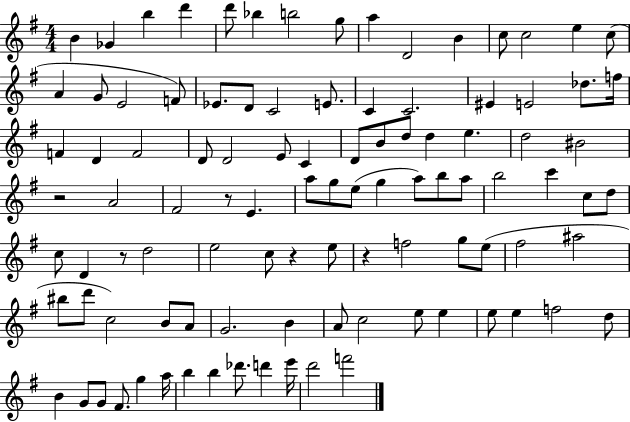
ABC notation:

X:1
T:
M:4/4
L:1/8
K:G
B2 _G2 b2 d'2 | d' _b2 =b4 g | a2 D4 B2 | c c4 e2 (c |
A2 G E4 =F) | _E3/2 D C4 =E3/2 | C2 C6 | ^E2 =E4 _d3/2 =f/2 |
=F2 D2 =F4 | D D4 E C2 | D B d d2 e3 | d4 ^B4 |
z4 A4 | F4 z E3 | a g (e g2 a) b a | b4 c'2 c d |
c D2 z d4 | e4 c z2 e | z2 =f4 g (e | f4 ^a4 |
^b d' c4) =B A | G6 B2 | A c4 e e2 | e e2 =f4 d |
B2 G G F3/2 g2 a/2 | b2 b2 _d'3/2 =d'2 e'/2 | d'4 =f'4 |]